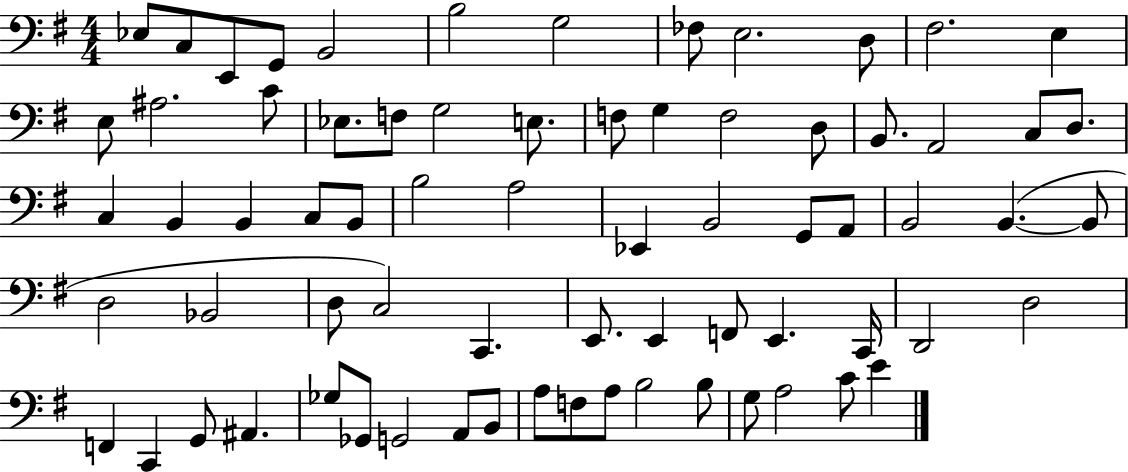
X:1
T:
M:4/4
L:1/8
K:G clef=bass
_E, C, =E,, G,, B,,4 | B,4 G,4 | _F, E,6 D, | F,6 E,2 |
E, ^A,6 C | _E,3/2 =F, G,4 =E,3/2 | =F, G,2 =F,4 D, | B,,3/2 A,,4 C, D,3/2 |
C,2 B,,2 B,,2 C, B,, | B,4 A,4 | _E,,2 B,,4 G,, A,, | B,,4 (B,,3- B,, |
D,4 _B,,4 | D, C,4) C,,3 | E,,3/2 E,,2 =F,, E,,3 C,,/2 | D,,4 D,4 |
=F,,2 C,,2 G,, ^A,,3 | _G, _G,, =G,,4 A,, B,, | A, =F, A, B,4 B, | G, A,4 C E2 |]